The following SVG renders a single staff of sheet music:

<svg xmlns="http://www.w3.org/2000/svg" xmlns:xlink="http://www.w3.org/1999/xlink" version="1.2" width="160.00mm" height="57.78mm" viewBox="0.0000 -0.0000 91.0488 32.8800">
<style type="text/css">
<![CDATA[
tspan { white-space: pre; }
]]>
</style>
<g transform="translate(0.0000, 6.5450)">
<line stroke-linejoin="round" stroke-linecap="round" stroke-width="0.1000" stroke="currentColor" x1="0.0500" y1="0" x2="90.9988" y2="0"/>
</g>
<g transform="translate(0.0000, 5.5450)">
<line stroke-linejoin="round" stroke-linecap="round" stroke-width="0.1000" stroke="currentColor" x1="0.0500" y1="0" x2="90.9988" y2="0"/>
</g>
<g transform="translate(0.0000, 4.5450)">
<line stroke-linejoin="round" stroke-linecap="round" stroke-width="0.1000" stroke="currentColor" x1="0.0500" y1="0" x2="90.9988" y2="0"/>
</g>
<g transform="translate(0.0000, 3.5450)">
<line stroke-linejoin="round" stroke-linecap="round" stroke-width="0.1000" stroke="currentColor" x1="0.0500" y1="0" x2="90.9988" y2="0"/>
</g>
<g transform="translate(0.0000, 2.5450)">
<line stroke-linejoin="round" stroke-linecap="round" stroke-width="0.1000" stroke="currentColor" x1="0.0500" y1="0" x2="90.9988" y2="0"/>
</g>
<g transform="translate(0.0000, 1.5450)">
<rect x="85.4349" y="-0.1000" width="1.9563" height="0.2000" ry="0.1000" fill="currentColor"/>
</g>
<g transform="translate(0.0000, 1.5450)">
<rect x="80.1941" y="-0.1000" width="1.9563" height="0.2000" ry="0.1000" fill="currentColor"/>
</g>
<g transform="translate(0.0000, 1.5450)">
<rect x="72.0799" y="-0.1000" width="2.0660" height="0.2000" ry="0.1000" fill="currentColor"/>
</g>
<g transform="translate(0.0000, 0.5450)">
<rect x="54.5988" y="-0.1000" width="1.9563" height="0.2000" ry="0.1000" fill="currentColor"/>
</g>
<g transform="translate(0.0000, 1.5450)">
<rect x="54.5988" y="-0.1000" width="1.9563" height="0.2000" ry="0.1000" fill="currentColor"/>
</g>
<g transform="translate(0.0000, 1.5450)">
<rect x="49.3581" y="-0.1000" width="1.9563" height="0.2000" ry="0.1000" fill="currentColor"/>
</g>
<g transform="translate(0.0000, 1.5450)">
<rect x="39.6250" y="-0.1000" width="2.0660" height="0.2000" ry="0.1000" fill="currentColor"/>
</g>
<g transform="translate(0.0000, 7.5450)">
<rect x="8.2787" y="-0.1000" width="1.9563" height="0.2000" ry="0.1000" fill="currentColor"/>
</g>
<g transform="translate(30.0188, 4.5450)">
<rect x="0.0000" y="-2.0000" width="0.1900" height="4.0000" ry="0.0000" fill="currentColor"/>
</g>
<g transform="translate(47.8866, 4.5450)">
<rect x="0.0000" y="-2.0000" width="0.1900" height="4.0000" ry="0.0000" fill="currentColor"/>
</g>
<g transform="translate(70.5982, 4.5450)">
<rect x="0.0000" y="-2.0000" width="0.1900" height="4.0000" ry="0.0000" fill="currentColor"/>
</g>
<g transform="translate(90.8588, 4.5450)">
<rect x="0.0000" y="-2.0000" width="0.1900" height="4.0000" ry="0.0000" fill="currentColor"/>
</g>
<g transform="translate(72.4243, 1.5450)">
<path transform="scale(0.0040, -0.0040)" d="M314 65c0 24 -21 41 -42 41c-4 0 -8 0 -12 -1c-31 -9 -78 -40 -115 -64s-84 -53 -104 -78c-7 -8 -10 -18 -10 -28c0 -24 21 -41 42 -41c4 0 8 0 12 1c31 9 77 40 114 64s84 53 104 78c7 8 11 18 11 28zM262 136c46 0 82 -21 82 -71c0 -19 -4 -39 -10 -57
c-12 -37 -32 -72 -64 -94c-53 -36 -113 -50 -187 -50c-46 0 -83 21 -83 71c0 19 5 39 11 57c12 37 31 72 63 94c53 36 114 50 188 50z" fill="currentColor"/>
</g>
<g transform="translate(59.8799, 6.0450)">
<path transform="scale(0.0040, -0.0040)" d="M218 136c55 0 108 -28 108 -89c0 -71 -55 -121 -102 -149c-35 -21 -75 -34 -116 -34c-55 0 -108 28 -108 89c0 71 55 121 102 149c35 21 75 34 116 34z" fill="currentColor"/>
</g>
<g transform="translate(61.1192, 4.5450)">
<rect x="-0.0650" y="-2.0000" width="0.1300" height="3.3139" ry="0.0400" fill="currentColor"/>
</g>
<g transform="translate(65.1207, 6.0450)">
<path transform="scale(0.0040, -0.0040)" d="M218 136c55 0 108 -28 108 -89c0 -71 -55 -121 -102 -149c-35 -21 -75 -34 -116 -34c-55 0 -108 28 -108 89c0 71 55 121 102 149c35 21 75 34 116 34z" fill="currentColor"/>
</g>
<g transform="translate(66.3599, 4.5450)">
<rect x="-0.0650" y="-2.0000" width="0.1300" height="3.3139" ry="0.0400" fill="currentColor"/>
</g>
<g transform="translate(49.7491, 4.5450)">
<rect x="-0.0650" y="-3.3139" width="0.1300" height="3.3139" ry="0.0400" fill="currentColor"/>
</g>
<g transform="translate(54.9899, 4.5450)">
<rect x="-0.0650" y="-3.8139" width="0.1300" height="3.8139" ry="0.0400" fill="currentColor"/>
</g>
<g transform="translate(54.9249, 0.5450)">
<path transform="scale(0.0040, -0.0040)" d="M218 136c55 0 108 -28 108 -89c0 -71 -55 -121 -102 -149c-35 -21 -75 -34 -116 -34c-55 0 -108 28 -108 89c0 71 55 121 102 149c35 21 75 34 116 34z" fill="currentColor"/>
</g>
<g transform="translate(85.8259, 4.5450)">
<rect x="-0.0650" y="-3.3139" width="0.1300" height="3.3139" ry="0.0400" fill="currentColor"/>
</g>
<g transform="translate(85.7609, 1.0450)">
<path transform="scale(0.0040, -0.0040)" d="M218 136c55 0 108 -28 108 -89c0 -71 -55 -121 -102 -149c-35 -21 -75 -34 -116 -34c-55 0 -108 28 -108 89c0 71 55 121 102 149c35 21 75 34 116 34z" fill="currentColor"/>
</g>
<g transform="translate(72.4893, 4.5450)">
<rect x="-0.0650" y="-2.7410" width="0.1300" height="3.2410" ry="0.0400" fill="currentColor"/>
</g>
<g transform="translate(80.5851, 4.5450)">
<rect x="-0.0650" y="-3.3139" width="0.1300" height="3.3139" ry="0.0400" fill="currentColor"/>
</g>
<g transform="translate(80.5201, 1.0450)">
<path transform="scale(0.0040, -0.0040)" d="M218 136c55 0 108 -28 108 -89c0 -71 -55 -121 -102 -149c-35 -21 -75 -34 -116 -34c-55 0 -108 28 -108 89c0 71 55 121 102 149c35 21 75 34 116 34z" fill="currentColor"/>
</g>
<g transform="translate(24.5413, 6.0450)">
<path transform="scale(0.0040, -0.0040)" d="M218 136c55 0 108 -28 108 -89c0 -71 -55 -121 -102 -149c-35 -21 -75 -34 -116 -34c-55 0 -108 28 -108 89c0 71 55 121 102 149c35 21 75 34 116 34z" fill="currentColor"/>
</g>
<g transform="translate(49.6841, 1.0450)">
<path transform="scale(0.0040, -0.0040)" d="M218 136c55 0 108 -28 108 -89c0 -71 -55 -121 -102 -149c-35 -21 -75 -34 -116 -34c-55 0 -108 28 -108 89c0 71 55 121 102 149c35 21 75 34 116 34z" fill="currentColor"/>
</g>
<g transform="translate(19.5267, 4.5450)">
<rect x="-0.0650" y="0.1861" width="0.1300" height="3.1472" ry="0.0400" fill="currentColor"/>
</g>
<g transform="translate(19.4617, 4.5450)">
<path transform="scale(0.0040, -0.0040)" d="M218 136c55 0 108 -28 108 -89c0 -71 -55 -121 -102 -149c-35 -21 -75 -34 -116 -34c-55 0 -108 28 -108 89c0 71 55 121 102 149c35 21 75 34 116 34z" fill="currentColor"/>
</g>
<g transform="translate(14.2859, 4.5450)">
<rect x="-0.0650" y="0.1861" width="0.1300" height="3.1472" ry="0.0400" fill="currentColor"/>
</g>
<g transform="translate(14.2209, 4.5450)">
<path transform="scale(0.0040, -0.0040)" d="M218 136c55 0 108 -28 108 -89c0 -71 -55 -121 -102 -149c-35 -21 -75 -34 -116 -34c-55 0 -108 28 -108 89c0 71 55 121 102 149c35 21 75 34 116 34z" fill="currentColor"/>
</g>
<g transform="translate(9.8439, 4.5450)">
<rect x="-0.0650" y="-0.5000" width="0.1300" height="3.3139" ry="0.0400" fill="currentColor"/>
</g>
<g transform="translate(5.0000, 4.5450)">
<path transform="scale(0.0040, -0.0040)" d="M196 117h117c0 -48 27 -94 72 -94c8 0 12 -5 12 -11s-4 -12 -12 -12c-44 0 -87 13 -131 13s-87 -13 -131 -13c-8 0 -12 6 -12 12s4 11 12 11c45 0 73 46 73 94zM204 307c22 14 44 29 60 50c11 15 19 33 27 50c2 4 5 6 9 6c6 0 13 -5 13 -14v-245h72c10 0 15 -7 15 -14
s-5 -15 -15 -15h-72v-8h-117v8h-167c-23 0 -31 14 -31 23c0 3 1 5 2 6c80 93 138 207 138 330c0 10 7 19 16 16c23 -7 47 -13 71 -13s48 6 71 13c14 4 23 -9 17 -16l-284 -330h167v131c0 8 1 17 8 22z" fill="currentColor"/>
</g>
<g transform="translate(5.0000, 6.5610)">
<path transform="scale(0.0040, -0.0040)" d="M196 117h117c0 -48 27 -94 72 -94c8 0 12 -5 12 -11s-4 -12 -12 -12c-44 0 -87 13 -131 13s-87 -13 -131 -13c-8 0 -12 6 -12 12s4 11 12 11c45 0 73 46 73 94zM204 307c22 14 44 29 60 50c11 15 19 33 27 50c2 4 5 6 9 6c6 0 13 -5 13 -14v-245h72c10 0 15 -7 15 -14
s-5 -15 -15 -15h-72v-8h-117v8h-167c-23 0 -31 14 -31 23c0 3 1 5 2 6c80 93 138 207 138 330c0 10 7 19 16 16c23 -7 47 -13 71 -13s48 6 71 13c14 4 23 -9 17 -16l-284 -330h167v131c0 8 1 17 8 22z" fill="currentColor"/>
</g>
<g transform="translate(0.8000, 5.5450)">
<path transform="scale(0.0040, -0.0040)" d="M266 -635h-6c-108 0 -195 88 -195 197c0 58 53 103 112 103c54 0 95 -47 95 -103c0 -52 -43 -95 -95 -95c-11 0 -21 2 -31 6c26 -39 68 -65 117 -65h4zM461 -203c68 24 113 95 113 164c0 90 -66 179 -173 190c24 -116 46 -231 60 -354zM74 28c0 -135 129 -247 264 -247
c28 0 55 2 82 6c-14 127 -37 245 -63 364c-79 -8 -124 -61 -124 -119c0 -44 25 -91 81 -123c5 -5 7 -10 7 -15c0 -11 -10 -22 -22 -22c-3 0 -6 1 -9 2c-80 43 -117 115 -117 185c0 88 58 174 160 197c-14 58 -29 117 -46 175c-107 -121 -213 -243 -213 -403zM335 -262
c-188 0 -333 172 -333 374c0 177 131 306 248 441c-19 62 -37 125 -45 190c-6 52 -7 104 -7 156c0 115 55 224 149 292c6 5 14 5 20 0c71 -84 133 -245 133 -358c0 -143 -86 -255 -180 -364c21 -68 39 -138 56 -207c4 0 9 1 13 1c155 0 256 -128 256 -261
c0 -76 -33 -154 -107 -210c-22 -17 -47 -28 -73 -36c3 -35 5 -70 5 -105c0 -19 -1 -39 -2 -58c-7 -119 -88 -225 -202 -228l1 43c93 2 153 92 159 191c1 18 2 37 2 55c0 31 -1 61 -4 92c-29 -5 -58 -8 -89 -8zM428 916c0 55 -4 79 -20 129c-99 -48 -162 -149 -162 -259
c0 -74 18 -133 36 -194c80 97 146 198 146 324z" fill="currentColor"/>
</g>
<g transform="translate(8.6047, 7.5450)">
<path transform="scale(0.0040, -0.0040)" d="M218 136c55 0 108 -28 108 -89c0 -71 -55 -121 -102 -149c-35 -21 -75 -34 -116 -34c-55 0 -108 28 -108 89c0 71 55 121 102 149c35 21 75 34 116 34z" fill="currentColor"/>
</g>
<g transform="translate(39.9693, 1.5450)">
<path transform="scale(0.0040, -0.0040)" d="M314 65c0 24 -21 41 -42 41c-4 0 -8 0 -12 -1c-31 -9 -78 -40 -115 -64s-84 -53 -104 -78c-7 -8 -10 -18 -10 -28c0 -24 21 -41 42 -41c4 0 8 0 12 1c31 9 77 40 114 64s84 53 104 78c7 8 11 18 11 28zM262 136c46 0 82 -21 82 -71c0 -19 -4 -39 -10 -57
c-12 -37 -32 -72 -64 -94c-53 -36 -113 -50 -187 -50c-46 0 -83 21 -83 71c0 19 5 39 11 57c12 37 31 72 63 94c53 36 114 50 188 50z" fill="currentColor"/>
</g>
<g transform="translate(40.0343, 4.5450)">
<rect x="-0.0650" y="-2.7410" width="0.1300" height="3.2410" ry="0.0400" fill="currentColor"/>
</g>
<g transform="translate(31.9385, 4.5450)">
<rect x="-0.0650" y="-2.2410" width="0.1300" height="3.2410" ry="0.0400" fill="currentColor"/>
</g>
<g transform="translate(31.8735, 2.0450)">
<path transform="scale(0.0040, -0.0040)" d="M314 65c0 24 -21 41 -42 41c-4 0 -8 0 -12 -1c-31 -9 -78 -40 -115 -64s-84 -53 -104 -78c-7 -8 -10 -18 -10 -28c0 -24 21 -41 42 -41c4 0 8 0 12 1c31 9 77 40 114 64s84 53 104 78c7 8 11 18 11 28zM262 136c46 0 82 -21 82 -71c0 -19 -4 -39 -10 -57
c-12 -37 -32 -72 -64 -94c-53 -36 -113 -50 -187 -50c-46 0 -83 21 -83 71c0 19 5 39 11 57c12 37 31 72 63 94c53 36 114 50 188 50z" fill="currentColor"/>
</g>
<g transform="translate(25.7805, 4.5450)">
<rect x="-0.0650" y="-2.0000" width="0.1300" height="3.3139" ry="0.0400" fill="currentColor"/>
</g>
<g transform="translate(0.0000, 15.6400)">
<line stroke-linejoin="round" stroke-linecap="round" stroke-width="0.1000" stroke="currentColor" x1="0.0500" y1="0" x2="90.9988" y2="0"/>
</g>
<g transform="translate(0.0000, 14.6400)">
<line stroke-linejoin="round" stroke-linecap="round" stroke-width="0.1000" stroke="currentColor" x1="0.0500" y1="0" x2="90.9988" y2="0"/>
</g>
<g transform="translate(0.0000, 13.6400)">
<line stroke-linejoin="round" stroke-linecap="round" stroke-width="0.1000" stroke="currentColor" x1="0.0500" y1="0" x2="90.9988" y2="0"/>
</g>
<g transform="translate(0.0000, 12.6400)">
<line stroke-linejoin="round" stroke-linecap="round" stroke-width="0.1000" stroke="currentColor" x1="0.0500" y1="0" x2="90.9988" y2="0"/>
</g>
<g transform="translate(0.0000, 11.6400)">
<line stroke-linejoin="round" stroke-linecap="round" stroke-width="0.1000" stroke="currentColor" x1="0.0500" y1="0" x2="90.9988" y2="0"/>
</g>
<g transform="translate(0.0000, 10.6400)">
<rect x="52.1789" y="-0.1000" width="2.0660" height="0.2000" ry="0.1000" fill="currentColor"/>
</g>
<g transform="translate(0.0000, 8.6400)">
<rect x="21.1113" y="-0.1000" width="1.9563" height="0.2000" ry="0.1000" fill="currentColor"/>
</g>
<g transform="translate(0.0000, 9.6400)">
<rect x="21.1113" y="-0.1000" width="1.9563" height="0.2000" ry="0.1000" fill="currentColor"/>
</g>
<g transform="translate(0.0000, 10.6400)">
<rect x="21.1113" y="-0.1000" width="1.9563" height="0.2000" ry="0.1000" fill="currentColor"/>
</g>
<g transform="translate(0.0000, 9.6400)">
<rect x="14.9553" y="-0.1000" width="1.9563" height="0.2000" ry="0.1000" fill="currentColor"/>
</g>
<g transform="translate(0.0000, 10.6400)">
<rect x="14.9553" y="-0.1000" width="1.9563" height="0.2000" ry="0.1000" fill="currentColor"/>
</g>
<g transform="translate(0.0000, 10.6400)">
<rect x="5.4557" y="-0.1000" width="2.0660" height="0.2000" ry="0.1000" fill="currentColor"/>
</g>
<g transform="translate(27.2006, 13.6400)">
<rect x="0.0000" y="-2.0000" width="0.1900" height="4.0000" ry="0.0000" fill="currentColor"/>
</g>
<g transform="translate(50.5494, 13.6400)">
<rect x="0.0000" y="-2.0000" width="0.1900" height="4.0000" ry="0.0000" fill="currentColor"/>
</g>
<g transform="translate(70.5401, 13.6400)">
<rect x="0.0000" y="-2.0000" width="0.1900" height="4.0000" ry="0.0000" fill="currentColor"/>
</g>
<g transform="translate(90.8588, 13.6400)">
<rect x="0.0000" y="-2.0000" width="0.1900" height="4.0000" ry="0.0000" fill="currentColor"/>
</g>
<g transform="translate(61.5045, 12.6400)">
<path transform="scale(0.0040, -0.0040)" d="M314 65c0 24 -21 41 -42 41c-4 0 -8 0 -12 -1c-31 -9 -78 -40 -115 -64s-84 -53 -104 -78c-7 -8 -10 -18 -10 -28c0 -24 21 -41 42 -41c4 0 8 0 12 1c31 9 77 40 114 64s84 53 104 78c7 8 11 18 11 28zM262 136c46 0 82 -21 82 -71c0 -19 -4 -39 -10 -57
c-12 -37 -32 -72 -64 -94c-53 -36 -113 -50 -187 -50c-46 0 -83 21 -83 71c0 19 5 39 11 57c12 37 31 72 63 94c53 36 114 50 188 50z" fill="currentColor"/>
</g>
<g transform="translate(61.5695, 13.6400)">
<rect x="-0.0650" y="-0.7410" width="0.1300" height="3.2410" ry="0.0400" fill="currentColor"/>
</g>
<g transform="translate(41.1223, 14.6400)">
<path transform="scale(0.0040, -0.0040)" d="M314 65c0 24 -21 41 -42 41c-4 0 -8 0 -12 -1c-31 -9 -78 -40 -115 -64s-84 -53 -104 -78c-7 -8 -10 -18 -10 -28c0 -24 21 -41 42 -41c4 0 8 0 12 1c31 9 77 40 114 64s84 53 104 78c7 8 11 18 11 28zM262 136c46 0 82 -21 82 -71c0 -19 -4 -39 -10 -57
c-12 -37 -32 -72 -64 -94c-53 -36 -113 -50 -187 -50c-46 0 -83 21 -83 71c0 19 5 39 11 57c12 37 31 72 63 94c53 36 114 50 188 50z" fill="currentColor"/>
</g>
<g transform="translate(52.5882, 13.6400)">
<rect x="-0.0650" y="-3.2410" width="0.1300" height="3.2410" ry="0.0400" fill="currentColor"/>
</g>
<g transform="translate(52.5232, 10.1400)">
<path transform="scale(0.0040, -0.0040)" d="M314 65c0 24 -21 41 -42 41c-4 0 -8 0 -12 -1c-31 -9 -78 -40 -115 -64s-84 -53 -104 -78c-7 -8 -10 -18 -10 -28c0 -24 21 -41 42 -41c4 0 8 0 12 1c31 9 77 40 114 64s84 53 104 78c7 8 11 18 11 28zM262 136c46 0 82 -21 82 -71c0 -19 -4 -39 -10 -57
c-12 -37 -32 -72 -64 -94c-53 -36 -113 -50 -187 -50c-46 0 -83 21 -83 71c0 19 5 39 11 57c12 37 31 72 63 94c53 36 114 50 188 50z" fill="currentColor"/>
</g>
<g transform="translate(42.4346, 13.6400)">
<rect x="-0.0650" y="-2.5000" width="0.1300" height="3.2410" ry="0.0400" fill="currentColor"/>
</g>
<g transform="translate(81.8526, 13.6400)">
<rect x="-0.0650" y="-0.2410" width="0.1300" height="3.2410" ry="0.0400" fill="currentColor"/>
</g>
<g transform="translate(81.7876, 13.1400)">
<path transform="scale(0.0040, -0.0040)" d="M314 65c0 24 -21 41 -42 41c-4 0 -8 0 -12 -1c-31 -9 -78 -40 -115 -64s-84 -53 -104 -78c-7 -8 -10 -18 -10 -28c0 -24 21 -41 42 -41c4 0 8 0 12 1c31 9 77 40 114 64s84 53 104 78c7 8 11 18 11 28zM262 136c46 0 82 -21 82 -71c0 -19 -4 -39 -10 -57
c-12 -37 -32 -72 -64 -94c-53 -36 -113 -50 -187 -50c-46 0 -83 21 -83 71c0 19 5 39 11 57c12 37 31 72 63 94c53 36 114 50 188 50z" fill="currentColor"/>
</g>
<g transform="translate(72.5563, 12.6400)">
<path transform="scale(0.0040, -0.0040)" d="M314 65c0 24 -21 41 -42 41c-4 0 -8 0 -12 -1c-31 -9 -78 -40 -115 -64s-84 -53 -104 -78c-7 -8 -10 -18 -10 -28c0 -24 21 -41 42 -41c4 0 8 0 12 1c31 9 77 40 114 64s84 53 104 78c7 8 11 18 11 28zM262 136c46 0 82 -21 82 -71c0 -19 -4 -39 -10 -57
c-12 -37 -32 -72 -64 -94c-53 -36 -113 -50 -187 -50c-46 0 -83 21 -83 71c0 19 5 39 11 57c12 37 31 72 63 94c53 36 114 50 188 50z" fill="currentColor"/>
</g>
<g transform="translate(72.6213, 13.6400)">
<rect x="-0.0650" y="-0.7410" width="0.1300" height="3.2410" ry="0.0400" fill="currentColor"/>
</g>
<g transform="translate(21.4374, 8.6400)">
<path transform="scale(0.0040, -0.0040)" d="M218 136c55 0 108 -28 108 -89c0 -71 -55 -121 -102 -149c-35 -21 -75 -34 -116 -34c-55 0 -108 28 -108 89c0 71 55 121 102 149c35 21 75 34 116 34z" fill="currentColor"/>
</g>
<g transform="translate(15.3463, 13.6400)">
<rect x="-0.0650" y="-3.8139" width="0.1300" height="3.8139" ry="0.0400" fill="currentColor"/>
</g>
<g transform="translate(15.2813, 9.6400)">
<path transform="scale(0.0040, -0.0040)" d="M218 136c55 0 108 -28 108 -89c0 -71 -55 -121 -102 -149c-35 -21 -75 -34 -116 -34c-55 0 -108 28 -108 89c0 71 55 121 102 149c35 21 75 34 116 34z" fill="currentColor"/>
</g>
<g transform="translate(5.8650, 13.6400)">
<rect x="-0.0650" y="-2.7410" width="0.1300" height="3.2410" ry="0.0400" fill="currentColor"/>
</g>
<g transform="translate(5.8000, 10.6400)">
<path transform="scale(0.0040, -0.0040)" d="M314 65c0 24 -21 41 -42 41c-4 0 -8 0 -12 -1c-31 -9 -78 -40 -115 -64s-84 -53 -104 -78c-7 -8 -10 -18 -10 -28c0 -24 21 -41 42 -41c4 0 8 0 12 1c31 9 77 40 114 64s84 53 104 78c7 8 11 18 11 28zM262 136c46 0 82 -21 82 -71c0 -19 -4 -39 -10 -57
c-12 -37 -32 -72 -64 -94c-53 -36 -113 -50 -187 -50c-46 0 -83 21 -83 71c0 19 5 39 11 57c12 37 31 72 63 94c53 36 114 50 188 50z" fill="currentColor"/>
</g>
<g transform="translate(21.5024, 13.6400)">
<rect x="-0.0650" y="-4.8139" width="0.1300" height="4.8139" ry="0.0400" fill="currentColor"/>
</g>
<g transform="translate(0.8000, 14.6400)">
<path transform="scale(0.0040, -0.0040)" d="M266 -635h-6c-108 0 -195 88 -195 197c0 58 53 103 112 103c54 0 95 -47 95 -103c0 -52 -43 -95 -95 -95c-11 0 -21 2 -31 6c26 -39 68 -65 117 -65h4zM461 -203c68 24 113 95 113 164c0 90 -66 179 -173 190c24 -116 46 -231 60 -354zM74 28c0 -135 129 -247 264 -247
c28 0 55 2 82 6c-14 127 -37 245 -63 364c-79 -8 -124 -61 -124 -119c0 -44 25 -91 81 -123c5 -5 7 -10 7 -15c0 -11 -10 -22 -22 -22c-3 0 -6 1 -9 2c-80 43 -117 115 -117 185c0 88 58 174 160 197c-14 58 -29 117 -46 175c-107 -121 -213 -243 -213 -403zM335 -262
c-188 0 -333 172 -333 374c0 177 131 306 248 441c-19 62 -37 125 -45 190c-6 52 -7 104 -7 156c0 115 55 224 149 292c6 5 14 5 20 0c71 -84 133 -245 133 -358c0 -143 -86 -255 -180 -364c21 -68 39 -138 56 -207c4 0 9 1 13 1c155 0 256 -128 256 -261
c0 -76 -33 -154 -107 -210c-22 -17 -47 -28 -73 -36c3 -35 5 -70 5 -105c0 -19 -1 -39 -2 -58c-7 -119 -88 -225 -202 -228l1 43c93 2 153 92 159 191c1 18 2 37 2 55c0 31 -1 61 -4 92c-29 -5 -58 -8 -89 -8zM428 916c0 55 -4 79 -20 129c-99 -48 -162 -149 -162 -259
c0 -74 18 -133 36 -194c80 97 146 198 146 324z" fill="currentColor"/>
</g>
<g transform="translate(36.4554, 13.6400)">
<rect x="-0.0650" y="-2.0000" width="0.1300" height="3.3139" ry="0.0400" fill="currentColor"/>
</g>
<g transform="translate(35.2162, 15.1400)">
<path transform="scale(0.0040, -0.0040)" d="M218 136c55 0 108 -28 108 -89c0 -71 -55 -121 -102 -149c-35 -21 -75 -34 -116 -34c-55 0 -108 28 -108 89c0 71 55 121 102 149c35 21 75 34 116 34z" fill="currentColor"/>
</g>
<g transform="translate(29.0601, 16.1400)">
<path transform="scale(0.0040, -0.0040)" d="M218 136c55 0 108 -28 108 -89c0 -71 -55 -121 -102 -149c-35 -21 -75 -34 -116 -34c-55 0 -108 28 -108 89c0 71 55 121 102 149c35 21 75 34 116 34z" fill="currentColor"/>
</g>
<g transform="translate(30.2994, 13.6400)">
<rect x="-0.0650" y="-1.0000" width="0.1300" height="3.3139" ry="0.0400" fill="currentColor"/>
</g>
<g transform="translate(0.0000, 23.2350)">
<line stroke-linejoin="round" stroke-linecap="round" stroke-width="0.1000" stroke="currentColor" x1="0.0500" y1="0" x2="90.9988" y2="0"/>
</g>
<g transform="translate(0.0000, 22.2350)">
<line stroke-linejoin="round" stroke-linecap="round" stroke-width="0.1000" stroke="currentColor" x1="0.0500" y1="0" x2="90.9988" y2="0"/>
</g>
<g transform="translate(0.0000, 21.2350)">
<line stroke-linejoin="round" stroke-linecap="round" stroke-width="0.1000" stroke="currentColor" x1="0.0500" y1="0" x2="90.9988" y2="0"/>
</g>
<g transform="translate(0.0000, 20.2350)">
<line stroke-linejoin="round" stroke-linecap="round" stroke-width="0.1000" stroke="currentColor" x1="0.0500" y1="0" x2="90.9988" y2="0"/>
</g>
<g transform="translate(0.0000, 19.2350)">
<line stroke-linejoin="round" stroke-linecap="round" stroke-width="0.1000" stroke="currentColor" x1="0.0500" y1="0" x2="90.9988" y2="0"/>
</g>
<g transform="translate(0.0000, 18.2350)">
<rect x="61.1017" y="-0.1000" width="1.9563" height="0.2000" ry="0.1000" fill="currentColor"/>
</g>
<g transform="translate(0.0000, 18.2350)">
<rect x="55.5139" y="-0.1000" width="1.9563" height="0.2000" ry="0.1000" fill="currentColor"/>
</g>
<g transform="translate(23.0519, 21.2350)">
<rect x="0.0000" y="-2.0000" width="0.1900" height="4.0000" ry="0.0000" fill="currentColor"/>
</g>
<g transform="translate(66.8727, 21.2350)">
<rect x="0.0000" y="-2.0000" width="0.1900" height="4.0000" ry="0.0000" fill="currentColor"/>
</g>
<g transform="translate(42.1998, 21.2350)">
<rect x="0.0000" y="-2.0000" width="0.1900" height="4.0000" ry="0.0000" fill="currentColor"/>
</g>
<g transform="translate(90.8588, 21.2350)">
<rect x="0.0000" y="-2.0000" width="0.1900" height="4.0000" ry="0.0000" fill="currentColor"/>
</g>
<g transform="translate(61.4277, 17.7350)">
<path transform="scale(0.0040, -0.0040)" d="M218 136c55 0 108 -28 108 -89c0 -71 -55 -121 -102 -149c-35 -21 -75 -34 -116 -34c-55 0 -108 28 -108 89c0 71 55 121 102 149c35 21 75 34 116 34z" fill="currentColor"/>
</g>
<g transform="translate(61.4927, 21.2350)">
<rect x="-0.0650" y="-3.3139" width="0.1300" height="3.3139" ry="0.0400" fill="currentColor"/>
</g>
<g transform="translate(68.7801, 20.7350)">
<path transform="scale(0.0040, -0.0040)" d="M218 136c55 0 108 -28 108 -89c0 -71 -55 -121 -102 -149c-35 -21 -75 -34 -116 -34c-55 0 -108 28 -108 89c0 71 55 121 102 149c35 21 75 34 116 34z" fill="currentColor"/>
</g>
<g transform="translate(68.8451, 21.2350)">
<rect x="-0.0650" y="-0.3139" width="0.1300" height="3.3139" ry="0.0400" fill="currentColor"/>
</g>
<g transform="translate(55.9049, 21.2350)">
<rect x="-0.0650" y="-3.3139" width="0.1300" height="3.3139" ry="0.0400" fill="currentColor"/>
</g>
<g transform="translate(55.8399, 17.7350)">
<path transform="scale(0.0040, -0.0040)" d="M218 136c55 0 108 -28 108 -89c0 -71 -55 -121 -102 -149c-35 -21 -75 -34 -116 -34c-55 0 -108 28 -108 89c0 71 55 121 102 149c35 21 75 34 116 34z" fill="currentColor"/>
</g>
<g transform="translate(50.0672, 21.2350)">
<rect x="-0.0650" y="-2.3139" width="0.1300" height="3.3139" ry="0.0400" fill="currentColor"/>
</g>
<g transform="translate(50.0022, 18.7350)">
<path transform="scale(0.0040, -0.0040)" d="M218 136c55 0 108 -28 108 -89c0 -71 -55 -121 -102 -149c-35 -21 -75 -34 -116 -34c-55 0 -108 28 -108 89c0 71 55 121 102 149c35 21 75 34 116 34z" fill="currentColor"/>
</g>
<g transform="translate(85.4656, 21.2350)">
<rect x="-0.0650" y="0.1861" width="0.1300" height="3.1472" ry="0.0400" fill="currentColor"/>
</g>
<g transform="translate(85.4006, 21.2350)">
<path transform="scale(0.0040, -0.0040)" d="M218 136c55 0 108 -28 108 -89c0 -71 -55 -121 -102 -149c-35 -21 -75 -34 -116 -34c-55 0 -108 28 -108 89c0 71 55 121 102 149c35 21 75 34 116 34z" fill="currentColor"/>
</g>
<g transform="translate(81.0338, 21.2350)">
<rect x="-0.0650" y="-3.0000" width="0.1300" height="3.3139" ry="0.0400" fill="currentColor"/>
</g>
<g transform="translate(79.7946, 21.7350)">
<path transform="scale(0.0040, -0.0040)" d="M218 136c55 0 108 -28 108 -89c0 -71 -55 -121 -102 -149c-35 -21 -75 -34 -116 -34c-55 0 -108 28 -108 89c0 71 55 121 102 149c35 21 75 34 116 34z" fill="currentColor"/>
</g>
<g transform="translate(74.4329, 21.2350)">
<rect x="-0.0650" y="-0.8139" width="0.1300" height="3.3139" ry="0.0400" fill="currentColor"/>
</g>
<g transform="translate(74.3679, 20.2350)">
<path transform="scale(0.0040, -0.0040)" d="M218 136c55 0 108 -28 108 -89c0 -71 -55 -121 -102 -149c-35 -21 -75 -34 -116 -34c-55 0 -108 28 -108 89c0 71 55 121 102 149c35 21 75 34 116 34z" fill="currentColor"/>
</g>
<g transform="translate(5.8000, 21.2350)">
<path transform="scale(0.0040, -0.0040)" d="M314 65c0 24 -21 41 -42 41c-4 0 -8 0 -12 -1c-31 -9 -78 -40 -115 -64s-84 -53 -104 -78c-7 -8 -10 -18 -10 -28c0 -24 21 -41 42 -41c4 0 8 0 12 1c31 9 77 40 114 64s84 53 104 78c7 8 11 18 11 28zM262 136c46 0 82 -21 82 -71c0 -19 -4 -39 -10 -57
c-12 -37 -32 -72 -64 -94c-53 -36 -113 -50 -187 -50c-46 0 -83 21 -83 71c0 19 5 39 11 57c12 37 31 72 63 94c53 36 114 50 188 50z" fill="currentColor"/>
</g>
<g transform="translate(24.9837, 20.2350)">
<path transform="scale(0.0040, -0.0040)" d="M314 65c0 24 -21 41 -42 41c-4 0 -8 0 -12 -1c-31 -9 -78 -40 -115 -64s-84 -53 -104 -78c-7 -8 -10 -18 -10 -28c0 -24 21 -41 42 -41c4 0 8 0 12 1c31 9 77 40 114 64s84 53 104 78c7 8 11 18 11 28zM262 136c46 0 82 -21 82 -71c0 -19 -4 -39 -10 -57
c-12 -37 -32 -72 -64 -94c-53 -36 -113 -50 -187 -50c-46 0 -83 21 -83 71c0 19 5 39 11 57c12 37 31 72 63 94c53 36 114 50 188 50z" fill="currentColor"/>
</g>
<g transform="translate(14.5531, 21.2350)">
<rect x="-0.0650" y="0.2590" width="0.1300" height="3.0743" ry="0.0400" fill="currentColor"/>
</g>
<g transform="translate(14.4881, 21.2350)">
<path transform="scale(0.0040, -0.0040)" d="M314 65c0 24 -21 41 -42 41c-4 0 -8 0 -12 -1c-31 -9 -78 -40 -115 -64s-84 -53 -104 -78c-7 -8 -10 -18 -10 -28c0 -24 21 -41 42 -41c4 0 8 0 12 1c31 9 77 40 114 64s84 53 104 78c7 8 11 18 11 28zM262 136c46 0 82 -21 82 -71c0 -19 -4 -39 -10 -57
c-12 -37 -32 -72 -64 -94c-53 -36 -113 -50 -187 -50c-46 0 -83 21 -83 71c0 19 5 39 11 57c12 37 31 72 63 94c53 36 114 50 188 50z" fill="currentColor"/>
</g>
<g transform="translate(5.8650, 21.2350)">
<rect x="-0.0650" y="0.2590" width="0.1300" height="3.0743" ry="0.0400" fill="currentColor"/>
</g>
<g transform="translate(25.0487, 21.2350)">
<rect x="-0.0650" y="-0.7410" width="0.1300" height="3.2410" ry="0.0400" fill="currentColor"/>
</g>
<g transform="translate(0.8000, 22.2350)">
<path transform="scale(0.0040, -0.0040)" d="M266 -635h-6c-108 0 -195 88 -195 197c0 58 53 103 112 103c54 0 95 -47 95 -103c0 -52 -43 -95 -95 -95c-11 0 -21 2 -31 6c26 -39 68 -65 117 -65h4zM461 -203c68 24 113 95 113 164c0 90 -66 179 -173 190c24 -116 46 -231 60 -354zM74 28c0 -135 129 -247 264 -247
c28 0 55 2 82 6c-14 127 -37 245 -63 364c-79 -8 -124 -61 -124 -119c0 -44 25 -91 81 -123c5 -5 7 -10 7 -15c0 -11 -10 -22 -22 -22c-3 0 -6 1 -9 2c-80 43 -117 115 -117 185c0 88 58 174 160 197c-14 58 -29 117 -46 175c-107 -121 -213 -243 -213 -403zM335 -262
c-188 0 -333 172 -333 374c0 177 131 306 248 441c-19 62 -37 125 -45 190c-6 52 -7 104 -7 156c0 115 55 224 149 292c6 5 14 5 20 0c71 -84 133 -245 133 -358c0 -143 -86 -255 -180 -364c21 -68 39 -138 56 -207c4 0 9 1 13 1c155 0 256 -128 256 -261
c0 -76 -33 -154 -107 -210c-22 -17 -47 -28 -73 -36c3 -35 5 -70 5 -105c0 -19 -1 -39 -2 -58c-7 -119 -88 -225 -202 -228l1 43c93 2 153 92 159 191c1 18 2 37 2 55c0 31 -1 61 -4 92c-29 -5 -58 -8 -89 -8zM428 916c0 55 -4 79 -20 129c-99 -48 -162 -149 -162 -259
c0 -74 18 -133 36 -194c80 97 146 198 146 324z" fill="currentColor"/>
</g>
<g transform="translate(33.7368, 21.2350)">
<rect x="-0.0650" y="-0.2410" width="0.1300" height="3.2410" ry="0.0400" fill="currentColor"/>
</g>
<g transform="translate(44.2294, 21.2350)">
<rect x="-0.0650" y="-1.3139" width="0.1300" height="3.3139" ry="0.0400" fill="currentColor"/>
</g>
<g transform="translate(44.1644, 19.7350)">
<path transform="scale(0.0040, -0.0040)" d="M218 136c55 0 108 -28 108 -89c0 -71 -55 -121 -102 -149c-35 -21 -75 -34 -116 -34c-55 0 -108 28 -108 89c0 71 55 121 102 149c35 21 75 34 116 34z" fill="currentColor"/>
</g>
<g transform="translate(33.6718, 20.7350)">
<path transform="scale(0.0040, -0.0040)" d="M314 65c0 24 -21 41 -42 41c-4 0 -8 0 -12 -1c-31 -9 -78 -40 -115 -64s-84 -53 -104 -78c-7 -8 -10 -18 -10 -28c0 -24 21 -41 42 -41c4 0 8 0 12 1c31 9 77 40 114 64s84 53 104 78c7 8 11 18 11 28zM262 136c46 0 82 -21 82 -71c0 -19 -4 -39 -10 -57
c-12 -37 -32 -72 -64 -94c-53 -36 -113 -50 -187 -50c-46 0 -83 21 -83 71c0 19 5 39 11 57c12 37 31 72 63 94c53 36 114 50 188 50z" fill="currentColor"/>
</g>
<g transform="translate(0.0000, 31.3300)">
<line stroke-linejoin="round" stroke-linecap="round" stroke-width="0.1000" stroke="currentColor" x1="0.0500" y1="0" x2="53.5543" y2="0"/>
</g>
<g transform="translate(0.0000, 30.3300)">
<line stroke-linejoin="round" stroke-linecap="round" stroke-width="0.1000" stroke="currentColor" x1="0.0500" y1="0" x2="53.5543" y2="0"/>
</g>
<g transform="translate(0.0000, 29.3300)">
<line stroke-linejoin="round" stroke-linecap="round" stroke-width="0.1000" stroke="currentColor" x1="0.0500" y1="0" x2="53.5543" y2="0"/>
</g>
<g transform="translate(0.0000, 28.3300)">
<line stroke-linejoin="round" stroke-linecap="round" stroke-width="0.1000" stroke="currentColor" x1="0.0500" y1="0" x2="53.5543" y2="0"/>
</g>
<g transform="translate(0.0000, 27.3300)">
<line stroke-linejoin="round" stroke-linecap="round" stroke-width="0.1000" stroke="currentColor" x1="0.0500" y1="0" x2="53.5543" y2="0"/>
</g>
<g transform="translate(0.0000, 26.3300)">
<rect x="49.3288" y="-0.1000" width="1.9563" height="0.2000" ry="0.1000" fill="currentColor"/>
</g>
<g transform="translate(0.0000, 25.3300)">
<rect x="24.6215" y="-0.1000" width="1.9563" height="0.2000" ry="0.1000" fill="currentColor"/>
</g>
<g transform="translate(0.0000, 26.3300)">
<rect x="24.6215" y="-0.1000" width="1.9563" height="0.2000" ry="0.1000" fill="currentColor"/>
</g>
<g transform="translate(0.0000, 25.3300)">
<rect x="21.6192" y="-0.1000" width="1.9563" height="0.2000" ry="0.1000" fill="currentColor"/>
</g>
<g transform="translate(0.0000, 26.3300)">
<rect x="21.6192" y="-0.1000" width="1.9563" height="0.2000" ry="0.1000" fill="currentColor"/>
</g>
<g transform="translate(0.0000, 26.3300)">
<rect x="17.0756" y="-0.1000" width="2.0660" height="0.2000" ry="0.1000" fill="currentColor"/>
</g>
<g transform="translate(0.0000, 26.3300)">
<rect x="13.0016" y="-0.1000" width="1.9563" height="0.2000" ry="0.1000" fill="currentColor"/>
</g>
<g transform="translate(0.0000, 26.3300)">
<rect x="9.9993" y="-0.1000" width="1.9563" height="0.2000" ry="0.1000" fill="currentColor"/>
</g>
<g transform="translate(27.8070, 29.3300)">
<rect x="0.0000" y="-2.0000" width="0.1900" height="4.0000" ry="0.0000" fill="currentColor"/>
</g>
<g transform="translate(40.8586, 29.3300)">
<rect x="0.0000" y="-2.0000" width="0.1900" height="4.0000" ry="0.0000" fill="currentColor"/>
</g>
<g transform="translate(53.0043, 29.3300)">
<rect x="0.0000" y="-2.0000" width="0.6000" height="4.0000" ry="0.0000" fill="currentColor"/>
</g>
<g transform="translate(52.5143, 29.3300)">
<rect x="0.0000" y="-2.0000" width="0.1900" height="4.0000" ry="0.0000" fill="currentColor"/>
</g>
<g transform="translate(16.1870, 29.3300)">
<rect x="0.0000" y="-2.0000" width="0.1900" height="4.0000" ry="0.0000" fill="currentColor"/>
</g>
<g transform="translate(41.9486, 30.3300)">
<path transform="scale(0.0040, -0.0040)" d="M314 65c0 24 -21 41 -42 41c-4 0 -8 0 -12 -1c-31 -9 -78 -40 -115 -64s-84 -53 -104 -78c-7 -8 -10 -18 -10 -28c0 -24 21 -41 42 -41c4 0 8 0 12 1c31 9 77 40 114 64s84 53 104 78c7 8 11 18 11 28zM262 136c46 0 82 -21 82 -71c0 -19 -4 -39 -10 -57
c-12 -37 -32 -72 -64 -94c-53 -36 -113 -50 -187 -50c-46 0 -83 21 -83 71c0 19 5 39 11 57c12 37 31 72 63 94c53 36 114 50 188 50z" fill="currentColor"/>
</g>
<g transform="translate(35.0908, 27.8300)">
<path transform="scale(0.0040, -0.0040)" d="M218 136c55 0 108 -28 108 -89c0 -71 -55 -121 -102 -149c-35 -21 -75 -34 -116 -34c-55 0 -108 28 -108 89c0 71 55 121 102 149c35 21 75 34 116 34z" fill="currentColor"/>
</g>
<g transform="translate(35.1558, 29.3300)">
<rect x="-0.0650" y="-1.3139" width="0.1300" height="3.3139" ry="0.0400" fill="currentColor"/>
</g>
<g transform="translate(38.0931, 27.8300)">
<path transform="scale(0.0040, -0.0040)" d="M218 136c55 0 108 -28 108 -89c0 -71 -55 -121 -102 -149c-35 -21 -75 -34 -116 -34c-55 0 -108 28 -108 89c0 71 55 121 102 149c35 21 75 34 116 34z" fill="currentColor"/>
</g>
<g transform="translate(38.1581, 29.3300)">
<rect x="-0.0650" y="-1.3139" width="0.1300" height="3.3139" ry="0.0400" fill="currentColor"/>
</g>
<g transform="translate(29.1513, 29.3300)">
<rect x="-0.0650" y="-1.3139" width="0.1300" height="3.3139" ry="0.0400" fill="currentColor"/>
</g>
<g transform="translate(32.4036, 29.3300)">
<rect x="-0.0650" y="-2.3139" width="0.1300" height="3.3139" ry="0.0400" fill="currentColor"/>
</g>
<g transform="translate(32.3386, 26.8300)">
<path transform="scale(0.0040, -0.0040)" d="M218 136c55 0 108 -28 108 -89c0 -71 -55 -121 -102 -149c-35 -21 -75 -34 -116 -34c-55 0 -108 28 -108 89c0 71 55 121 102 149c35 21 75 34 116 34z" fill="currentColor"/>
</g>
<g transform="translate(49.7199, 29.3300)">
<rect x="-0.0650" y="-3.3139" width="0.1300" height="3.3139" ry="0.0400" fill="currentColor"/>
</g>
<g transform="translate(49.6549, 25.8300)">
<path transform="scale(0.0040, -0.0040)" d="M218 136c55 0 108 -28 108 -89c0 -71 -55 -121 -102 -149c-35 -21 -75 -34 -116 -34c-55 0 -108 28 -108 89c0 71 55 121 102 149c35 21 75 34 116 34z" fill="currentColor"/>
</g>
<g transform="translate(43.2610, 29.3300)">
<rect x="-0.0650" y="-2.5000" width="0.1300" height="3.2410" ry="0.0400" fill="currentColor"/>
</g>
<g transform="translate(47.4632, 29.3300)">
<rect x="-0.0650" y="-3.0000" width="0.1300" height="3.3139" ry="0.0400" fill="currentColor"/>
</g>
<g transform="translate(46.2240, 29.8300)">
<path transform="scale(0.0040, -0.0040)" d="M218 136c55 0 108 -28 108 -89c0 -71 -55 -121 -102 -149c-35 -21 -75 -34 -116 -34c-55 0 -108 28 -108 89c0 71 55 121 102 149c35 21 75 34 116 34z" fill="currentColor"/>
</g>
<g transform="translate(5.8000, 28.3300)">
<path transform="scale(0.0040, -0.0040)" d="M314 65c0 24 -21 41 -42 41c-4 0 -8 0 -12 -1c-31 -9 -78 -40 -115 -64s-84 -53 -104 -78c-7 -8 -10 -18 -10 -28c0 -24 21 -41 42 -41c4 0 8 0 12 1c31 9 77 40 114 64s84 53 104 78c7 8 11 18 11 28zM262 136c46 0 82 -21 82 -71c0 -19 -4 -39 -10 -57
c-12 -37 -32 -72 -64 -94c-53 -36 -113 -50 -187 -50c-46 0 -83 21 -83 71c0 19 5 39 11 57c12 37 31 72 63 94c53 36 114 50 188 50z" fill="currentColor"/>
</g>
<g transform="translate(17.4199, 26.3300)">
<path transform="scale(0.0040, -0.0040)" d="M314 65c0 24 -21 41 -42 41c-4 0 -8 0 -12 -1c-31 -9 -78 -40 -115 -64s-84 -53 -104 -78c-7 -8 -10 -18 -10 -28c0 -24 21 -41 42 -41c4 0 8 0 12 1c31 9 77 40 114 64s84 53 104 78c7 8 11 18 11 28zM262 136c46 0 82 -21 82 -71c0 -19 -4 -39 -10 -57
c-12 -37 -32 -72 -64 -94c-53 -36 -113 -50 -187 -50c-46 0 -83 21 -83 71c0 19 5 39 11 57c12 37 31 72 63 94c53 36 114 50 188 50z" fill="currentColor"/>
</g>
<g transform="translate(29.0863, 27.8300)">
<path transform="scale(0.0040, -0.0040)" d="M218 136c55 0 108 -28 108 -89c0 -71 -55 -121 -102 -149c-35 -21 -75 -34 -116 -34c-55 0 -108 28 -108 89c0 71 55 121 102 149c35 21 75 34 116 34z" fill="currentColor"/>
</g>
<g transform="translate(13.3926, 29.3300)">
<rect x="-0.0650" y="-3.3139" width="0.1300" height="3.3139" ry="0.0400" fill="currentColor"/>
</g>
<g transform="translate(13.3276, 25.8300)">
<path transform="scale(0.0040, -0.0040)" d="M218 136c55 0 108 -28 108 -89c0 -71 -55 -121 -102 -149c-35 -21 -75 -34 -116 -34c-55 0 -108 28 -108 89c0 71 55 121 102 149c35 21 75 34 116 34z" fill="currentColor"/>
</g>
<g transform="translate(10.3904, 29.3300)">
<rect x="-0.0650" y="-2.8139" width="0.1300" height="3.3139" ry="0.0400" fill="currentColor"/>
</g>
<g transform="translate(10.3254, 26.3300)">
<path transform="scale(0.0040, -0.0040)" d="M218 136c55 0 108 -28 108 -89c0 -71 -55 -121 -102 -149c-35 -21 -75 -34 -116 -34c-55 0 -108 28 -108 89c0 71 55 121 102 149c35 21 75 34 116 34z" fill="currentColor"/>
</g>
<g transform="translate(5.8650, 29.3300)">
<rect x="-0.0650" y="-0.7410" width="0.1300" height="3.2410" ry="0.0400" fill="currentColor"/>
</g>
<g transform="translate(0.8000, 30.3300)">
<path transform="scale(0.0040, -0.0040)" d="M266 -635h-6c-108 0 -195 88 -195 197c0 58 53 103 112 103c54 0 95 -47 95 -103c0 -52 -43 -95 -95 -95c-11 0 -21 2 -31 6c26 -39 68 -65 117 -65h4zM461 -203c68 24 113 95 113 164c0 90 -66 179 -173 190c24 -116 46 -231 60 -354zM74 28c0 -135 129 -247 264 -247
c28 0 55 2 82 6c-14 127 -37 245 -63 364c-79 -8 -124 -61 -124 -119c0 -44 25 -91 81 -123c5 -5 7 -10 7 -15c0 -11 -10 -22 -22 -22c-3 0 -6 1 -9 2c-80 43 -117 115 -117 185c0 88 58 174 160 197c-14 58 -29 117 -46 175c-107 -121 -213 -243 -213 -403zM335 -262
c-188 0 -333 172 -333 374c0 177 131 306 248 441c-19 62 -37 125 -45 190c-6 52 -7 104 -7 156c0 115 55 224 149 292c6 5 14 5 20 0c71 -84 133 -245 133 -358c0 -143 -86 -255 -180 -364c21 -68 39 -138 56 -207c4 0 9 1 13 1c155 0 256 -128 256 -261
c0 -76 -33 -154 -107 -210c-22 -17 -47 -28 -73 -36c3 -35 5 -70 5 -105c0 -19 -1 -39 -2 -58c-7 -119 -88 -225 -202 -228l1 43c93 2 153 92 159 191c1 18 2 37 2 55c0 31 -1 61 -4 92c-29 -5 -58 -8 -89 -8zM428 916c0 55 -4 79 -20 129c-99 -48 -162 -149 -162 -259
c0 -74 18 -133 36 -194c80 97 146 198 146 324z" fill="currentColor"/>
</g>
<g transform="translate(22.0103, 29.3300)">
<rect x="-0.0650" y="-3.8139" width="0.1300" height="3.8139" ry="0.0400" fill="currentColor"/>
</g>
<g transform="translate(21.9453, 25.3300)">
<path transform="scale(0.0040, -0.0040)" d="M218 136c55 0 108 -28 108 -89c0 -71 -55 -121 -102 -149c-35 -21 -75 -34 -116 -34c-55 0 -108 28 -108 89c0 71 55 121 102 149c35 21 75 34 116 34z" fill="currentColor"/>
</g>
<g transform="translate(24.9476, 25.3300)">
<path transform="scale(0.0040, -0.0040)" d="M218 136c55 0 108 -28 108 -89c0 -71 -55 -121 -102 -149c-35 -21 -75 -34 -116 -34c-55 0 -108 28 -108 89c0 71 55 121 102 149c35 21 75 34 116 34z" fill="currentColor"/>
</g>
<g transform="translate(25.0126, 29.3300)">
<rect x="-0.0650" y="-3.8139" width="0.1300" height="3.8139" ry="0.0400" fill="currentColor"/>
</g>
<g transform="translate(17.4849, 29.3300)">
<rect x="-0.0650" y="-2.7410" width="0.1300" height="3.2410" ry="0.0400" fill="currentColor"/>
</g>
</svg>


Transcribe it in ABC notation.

X:1
T:
M:4/4
L:1/8
K:C
C2 B2 B2 F2 | g4 a4 | b2 c'2 F2 F2 | a4 b2 b2 |
a4 c'2 e'2 | D2 F2 G4 | b4 d4 | d4 c4 |
B4 B4 | d4 c4 | e2 g2 b2 b2 | c2 d2 A2 B2 |
d4 a2 b2 | a4 c'2 c'2 | e2 g2 e2 e2 | G4 A2 b2 |]